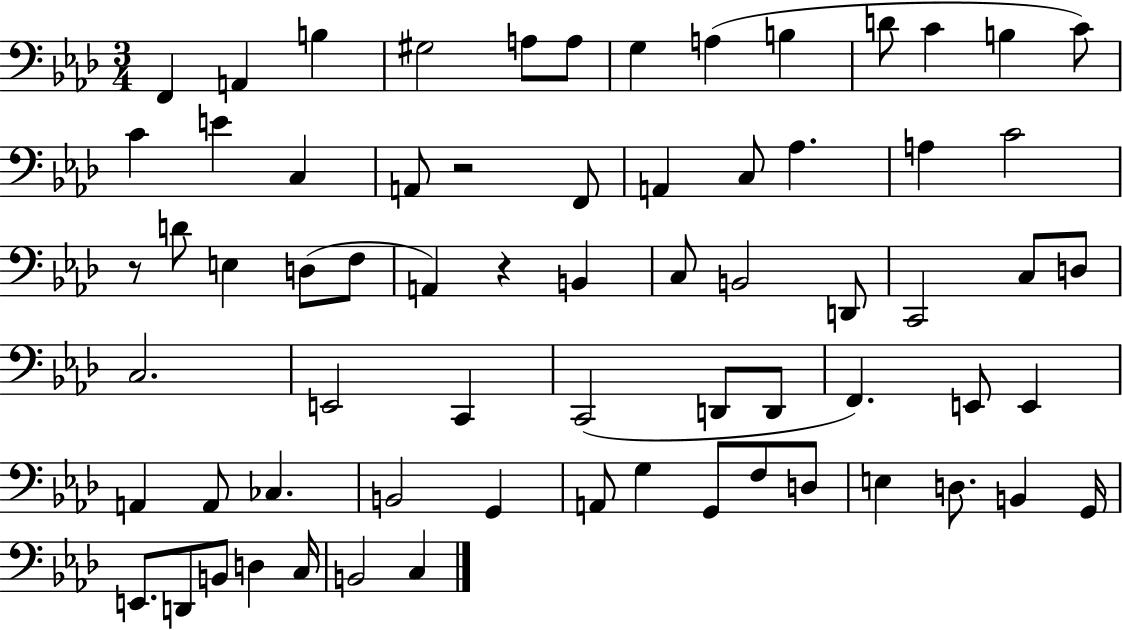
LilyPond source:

{
  \clef bass
  \numericTimeSignature
  \time 3/4
  \key aes \major
  f,4 a,4 b4 | gis2 a8 a8 | g4 a4( b4 | d'8 c'4 b4 c'8) | \break c'4 e'4 c4 | a,8 r2 f,8 | a,4 c8 aes4. | a4 c'2 | \break r8 d'8 e4 d8( f8 | a,4) r4 b,4 | c8 b,2 d,8 | c,2 c8 d8 | \break c2. | e,2 c,4 | c,2( d,8 d,8 | f,4.) e,8 e,4 | \break a,4 a,8 ces4. | b,2 g,4 | a,8 g4 g,8 f8 d8 | e4 d8. b,4 g,16 | \break e,8. d,8 b,8 d4 c16 | b,2 c4 | \bar "|."
}